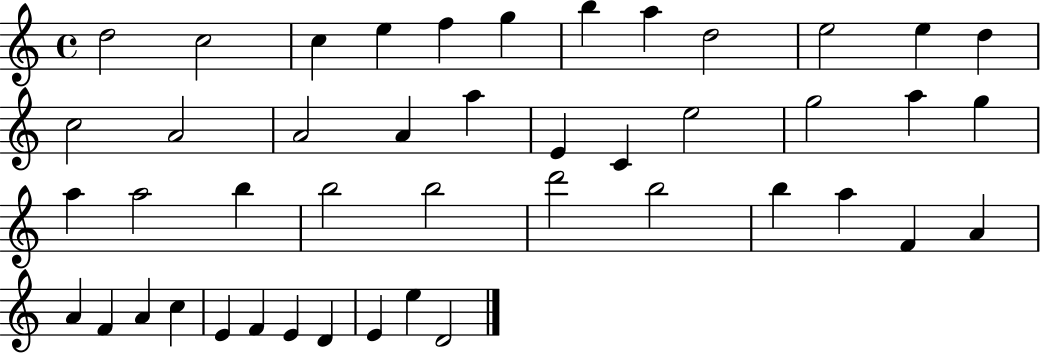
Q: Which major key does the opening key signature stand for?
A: C major